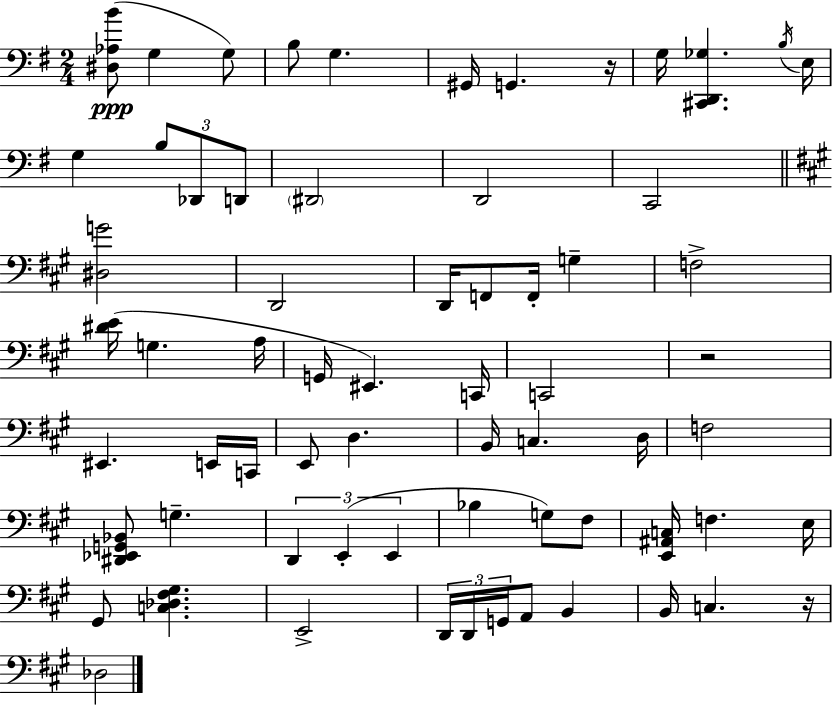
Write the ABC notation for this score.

X:1
T:
M:2/4
L:1/8
K:G clef=bass
(!ppp![^D,_A,B] G,2 G,) | B, G,3 | ^G,,/2 =G,,3 z/2 | G,/2 [^C,,D,,_G,]3 {/B,/2} E,/2 |
G,2 (3B, _D,, =D,, | ^D,,4 | D,,4 | C,,4 ||
K:A clef=bass
[^D,=G]4 | D,,4 | D,,/2 =F,, .=F,,/2 !tenuto!=G,2 | !accent!=F,4 |
([^DE]/2 =G,3 A,/2 | =G,,/2 ^E,,3) =C,,/2 | =C,,4 | z4 |
^E,,3 =E,,/2 =C,,/2 | E,, D,3 | B,,/2 =C,3 D,/2 | =F,4 |
[^D,,_E,,=G,,_B,,] !tenuto!=G,3 | (3D,,2 (.E,,2 E,,2 | _B,2 =G,) F, | [E,,^A,,=C,]/2 =F,3 E,/2 |
G,, [=C,_D,F,G,]3 | !accent!E,,4 | (3D,,/2 D,,/2 =G,,/2 A,, B,,2 | B,,/2 =C,3 z/2 |
_D,4 |]